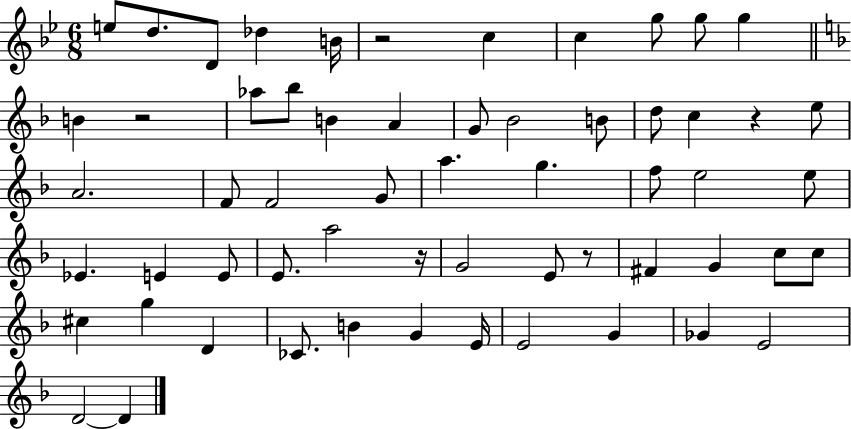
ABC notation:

X:1
T:
M:6/8
L:1/8
K:Bb
=e d3/2 D _d2 =B/2 | z4 c2 | c2 g g g2 ||
K:F
=B2 z4 | _a b =B2 =A2 | G B4 =B | d c2 z2 e |
A6 | F F4 G | a3 g3 | f e4 e |
_E3 =E2 =E | E3/2 a4 z/2 | G4 E z | ^F2 G2 c c |
^c2 g2 D2 | _C3/2 =B2 G2 E/2 | E4 G2 | _G2 E4 |
D4- D2 |]